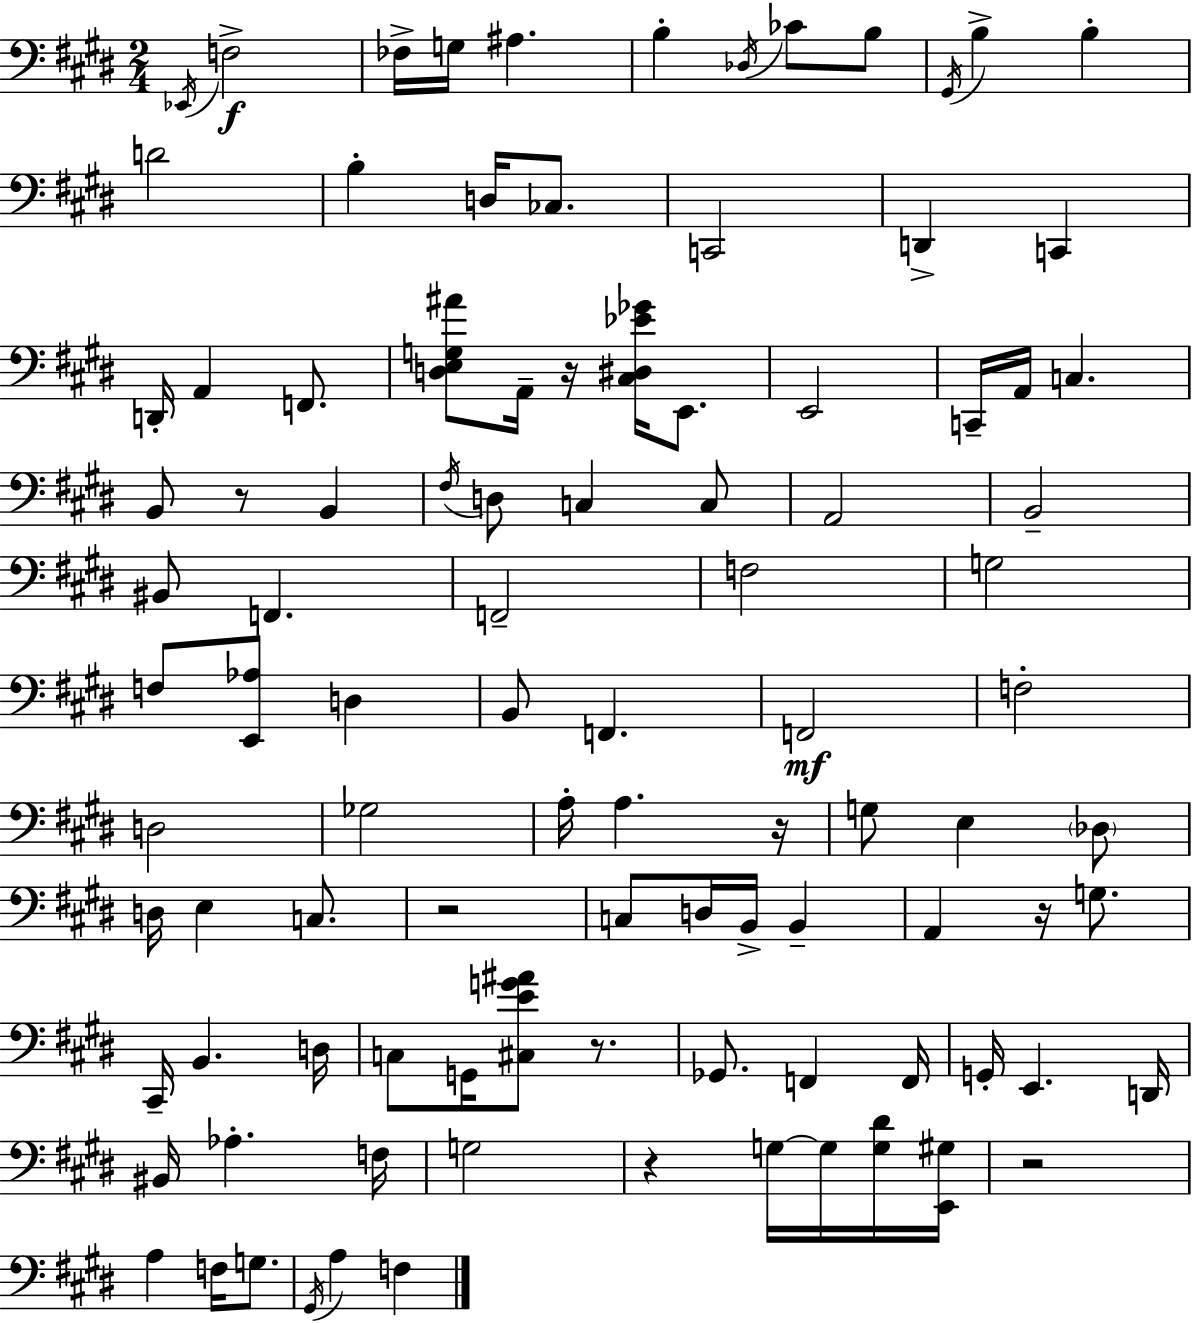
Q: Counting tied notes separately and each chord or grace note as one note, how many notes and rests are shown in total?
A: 100